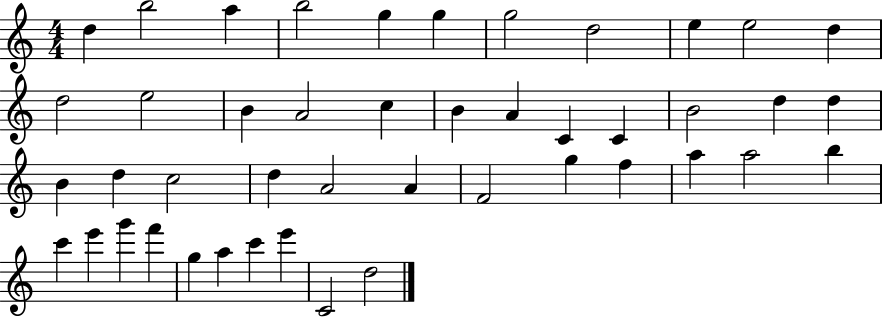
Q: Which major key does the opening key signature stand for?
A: C major